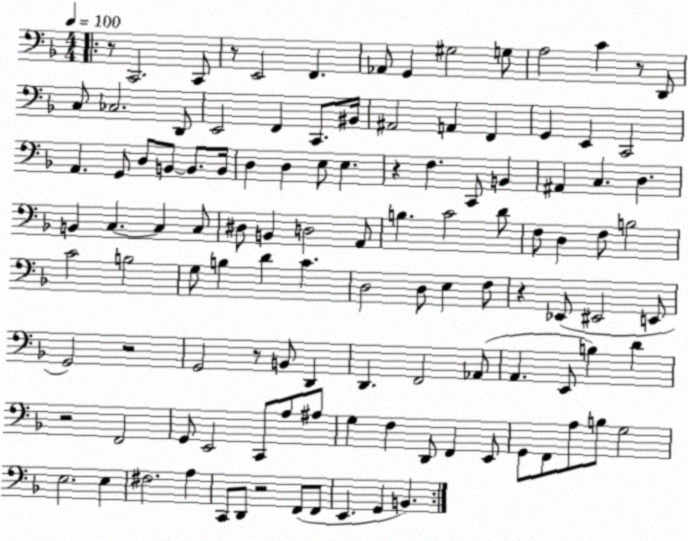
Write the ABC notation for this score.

X:1
T:
M:4/4
L:1/8
Q:1/4=100
K:F clef=bass
|: z C,,6 C,, | z E,,4 F,,3 | _A,, G,,2 ^G,4 =G, | A,4 C2 z D,, |
C, _C,6 D,, | E,,4 F,,2 C,,3/2 ^B,,/2 | ^A,,4 =A,,2 F,,2 | G,,2 E,,2 C,,4 |
A,,3 G,, D, =B,,- =B,,3/2 =B,,/2 | D,2 D,2 E, E,3 | z2 F,3 C,, =B,,2 | ^A,,2 C,3 D,3 |
=B,,2 C,3- C,2 C, | ^D, =B,,2 =D,4 A,, | =B,3 C4 D | F, D,2 F, =B,4 |
C4 =B,4 | G, =B,2 D2 C3 | D,4 D, E,2 F, | z2 (_E,, ^E,,4 =E,, |
G,,4) z4 | G,,4 z =B,, D,,2 | D,,3 F,,4 (_A,, | A,,3 E,, =B,2) D2 |
z4 F,,4 | G,, E,,4 C,, A, ^A, | G,2 F,2 D,, F,,2 E,, | G,, F,, A, =B, G,4 |
E,6 E,2 | ^F,6 A,2 | C,, D,, z4 (F,, F,, | E,,3 G,,2 =B,,3) :|